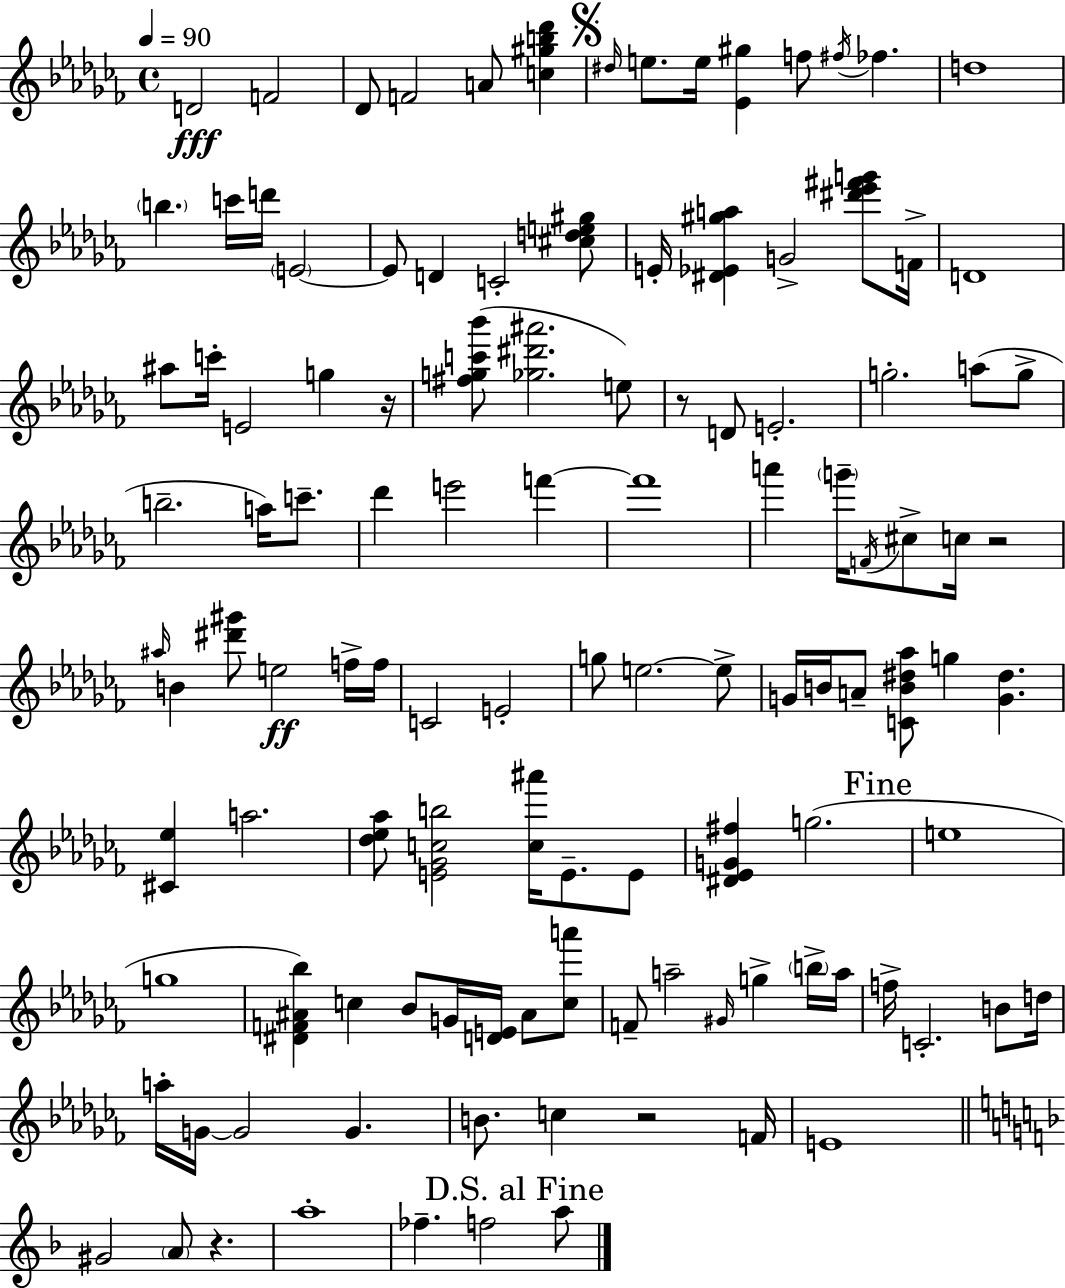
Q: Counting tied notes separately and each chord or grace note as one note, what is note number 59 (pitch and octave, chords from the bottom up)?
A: C4